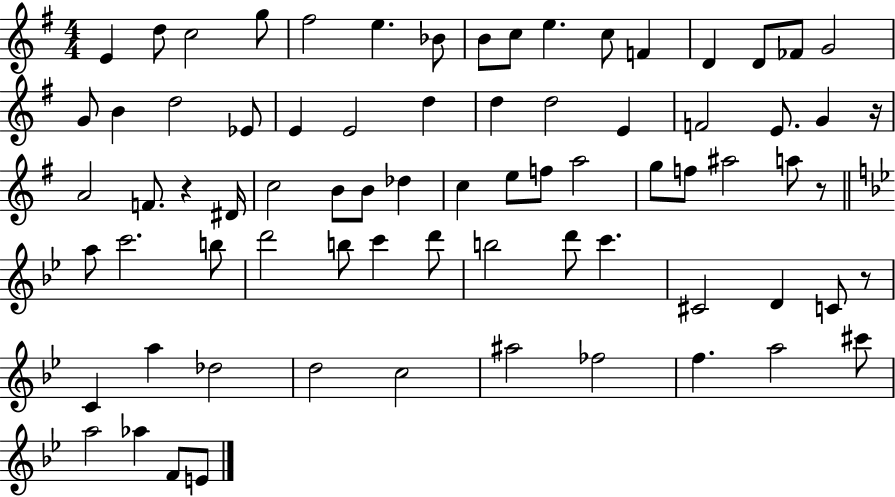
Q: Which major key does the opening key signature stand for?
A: G major